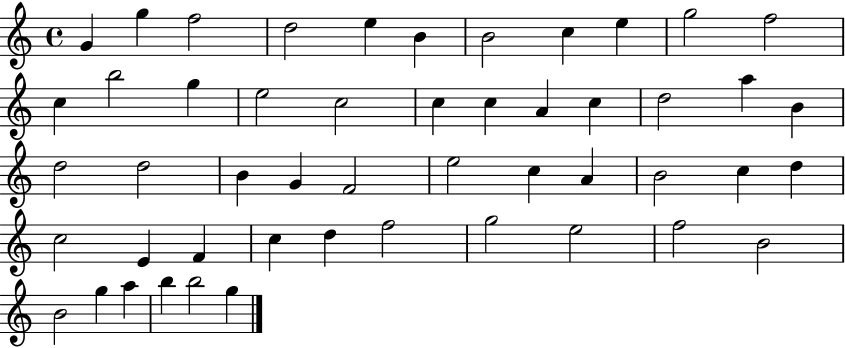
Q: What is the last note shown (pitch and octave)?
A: G5